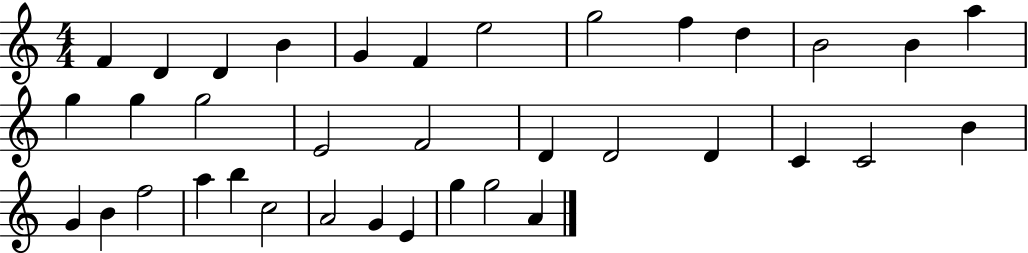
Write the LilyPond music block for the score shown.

{
  \clef treble
  \numericTimeSignature
  \time 4/4
  \key c \major
  f'4 d'4 d'4 b'4 | g'4 f'4 e''2 | g''2 f''4 d''4 | b'2 b'4 a''4 | \break g''4 g''4 g''2 | e'2 f'2 | d'4 d'2 d'4 | c'4 c'2 b'4 | \break g'4 b'4 f''2 | a''4 b''4 c''2 | a'2 g'4 e'4 | g''4 g''2 a'4 | \break \bar "|."
}